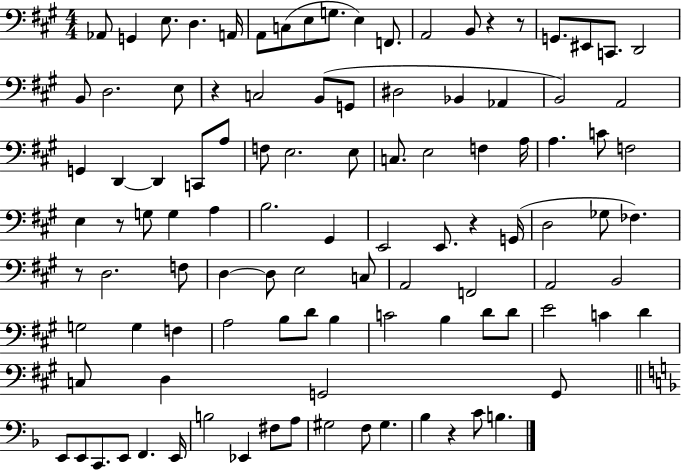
Ab2/e G2/q E3/e. D3/q. A2/s A2/e C3/e E3/e G3/e. E3/q F2/e. A2/h B2/e R/q R/e G2/e. E#2/e C2/e. D2/h B2/e D3/h. E3/e R/q C3/h B2/e G2/e D#3/h Bb2/q Ab2/q B2/h A2/h G2/q D2/q D2/q C2/e A3/e F3/e E3/h. E3/e C3/e. E3/h F3/q A3/s A3/q. C4/e F3/h E3/q R/e G3/e G3/q A3/q B3/h. G#2/q E2/h E2/e. R/q G2/s D3/h Gb3/e Fb3/q. R/e D3/h. F3/e D3/q D3/e E3/h C3/e A2/h F2/h A2/h B2/h G3/h G3/q F3/q A3/h B3/e D4/e B3/q C4/h B3/q D4/e D4/e E4/h C4/q D4/q C3/e D3/q G2/h G2/e E2/e E2/e C2/e. E2/e F2/q. E2/s B3/h Eb2/q F#3/e A3/e G#3/h F3/e G#3/q. Bb3/q R/q C4/e B3/q.